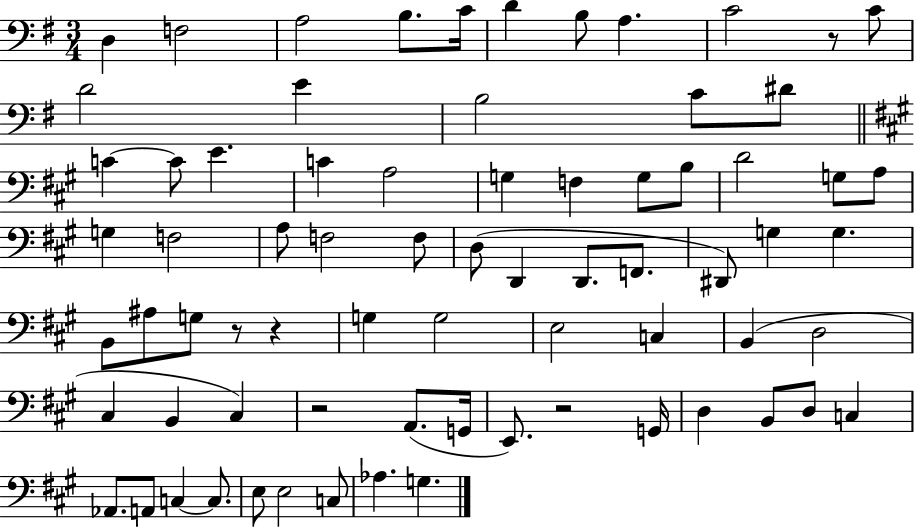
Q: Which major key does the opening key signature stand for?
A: G major